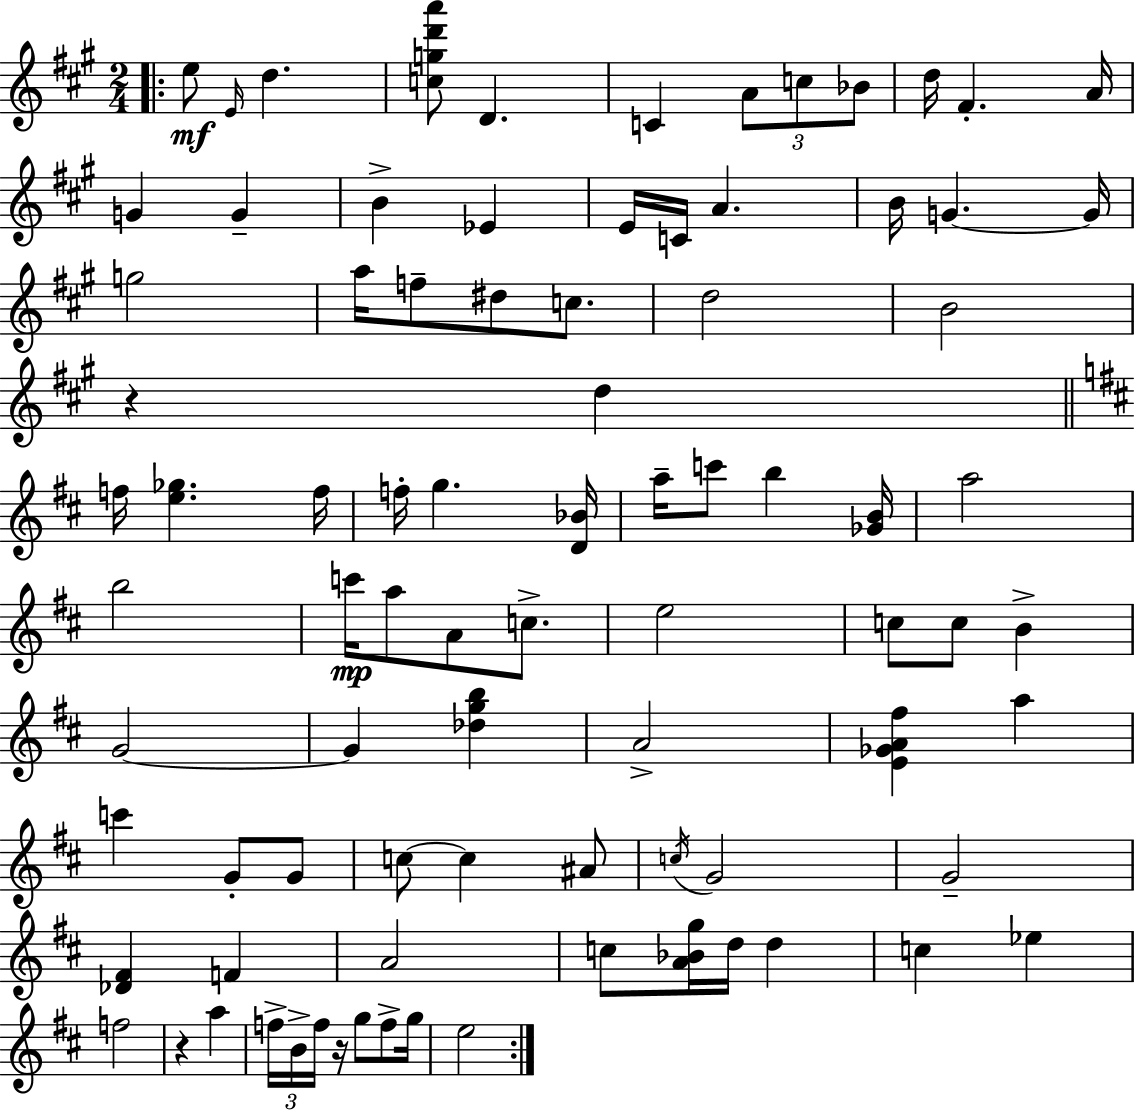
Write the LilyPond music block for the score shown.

{
  \clef treble
  \numericTimeSignature
  \time 2/4
  \key a \major
  \repeat volta 2 { \bar ".|:" e''8\mf \grace { e'16 } d''4. | <c'' g'' d''' a'''>8 d'4. | c'4 \tuplet 3/2 { a'8 c''8 bes'8 } | d''16 fis'4.-. a'16 | \break g'4 g'4-- | b'4-> ees'4 | e'16 c'16 a'4. | b'16 g'4.~ g'16 | \break g''2 | a''16 f''8-- dis''8 c''8. | d''2 | b'2 | \break r4 d''4 | \bar "||" \break \key b \minor f''16 <e'' ges''>4. f''16 | f''16-. g''4. <d' bes'>16 | a''16-- c'''8 b''4 <ges' b'>16 | a''2 | \break b''2 | c'''16\mp a''8 a'8 c''8.-> | e''2 | c''8 c''8 b'4-> | \break g'2~ | g'4 <des'' g'' b''>4 | a'2-> | <e' ges' a' fis''>4 a''4 | \break c'''4 g'8-. g'8 | c''8~ c''4 ais'8 | \acciaccatura { c''16 } g'2 | g'2-- | \break <des' fis'>4 f'4 | a'2 | c''8 <a' bes' g''>16 d''16 d''4 | c''4 ees''4 | \break f''2 | r4 a''4 | \tuplet 3/2 { f''16-> b'16-> f''16 } r16 g''8 f''8-> g''16 | e''2 | \break }
}